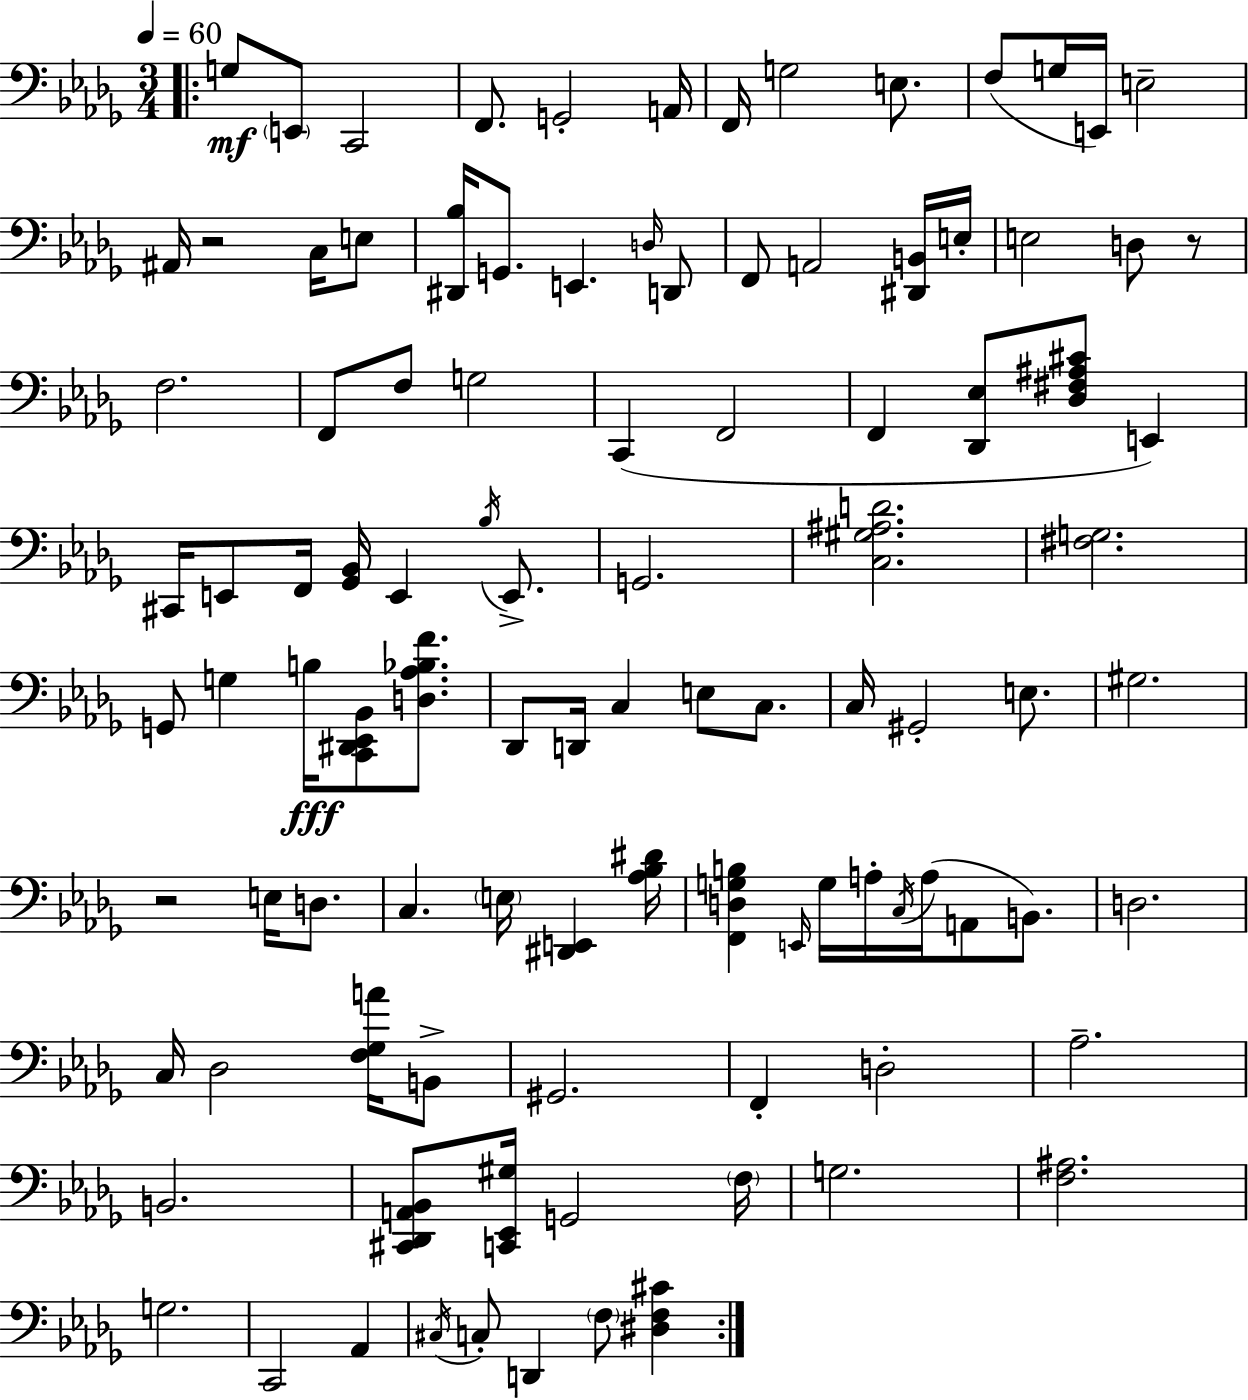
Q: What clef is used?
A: bass